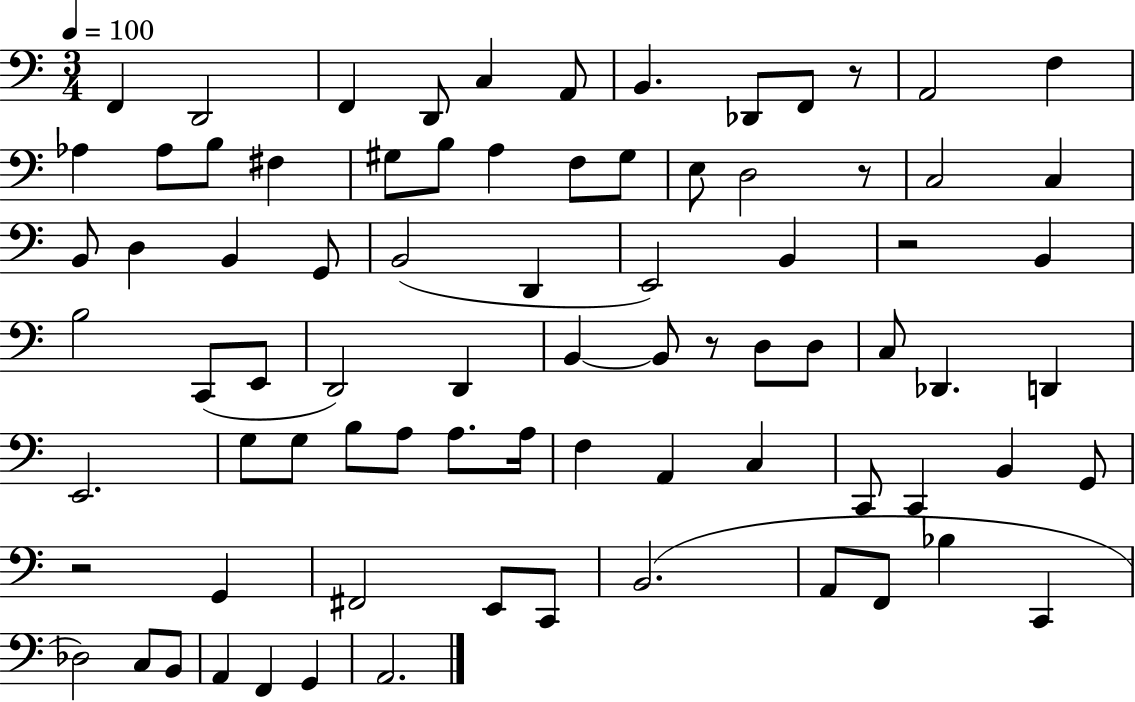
{
  \clef bass
  \numericTimeSignature
  \time 3/4
  \key c \major
  \tempo 4 = 100
  f,4 d,2 | f,4 d,8 c4 a,8 | b,4. des,8 f,8 r8 | a,2 f4 | \break aes4 aes8 b8 fis4 | gis8 b8 a4 f8 gis8 | e8 d2 r8 | c2 c4 | \break b,8 d4 b,4 g,8 | b,2( d,4 | e,2) b,4 | r2 b,4 | \break b2 c,8( e,8 | d,2) d,4 | b,4~ b,8 r8 d8 d8 | c8 des,4. d,4 | \break e,2. | g8 g8 b8 a8 a8. a16 | f4 a,4 c4 | c,8 c,4 b,4 g,8 | \break r2 g,4 | fis,2 e,8 c,8 | b,2.( | a,8 f,8 bes4 c,4 | \break des2) c8 b,8 | a,4 f,4 g,4 | a,2. | \bar "|."
}